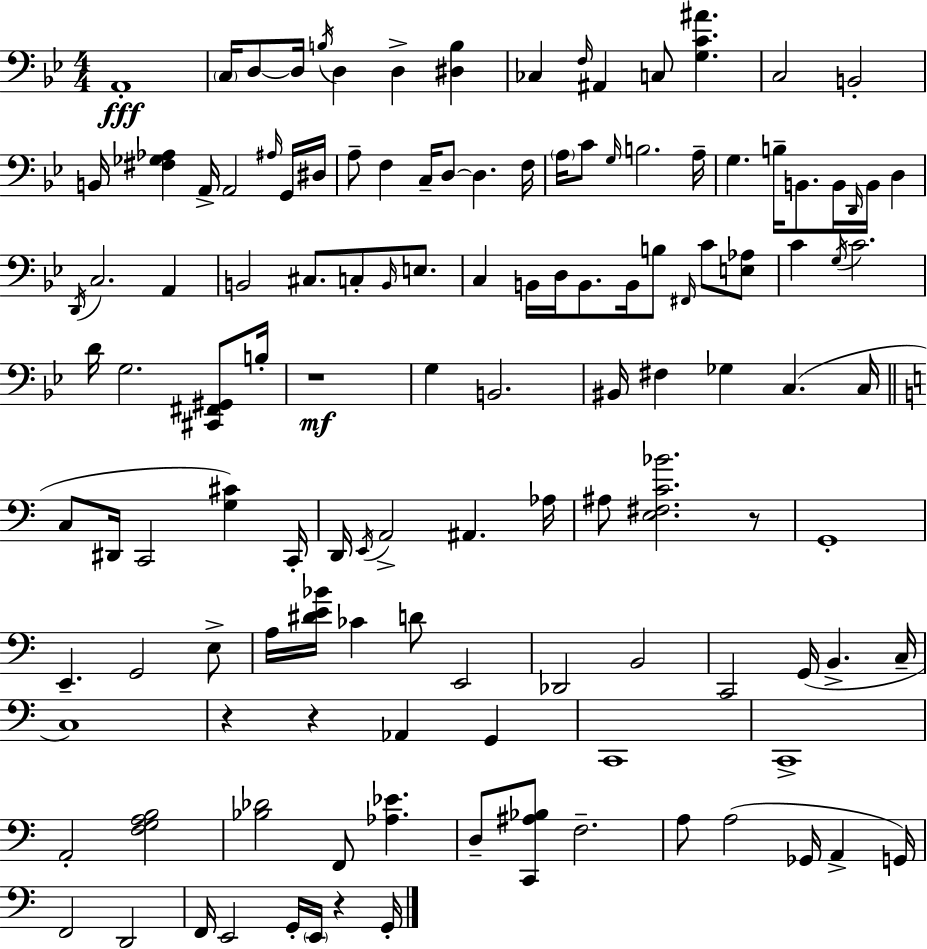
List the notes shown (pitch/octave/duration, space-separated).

A2/w C3/s D3/e D3/s {B3/s} D3/q D3/q [D#3,B3]/q Cb3/q {F3/s} A#2/q C3/e [G3,C4,A#4]/q. C3/h B2/h B2/s [F#3,Gb3,Ab3]/q A2/s A2/h {A#3/s} G2/s D#3/s A3/e F3/q C3/s D3/e D3/q. F3/s A3/s C4/e {G3/s} B3/h. A3/s G3/q. B3/s B2/e. B2/s {D2/s} B2/s D3/q {D2/s} C3/h. A2/q B2/h C#3/e. C3/e {B2/s} E3/e. C3/q B2/s D3/s B2/e. B2/s B3/e {F#2/s} C4/e [E3,Ab3]/e C4/q {G3/s} C4/h. D4/s G3/h. [C#2,F#2,G#2]/e B3/s R/w G3/q B2/h. B#2/s F#3/q Gb3/q C3/q. C3/s C3/e D#2/s C2/h [G3,C#4]/q C2/s D2/s {E2/s} A2/h A#2/q. Ab3/s A#3/e [E3,F#3,C4,Bb4]/h. R/e G2/w E2/q. G2/h E3/e A3/s [D#4,E4,Bb4]/s Cb4/q D4/e E2/h Db2/h B2/h C2/h G2/s B2/q. C3/s C3/w R/q R/q Ab2/q G2/q C2/w C2/w A2/h [F3,G3,A3,B3]/h [Bb3,Db4]/h F2/e [Ab3,Eb4]/q. D3/e [C2,A#3,Bb3]/e F3/h. A3/e A3/h Gb2/s A2/q G2/s F2/h D2/h F2/s E2/h G2/s E2/s R/q G2/s